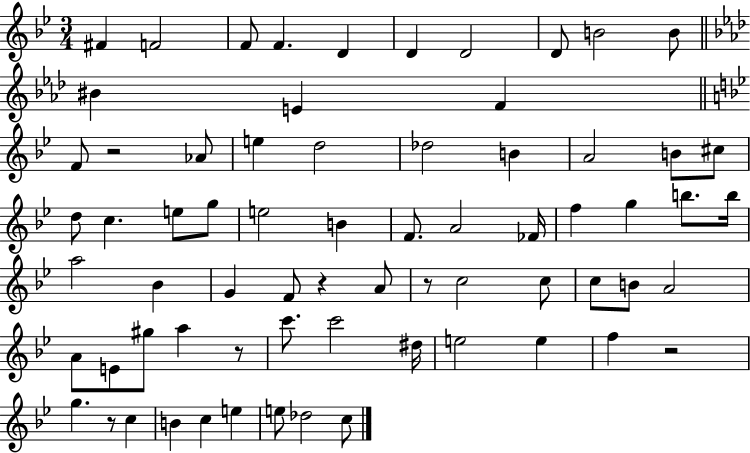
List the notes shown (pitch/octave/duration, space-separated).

F#4/q F4/h F4/e F4/q. D4/q D4/q D4/h D4/e B4/h B4/e B#4/q E4/q F4/q F4/e R/h Ab4/e E5/q D5/h Db5/h B4/q A4/h B4/e C#5/e D5/e C5/q. E5/e G5/e E5/h B4/q F4/e. A4/h Fb4/s F5/q G5/q B5/e. B5/s A5/h Bb4/q G4/q F4/e R/q A4/e R/e C5/h C5/e C5/e B4/e A4/h A4/e E4/e G#5/e A5/q R/e C6/e. C6/h D#5/s E5/h E5/q F5/q R/h G5/q. R/e C5/q B4/q C5/q E5/q E5/e Db5/h C5/e